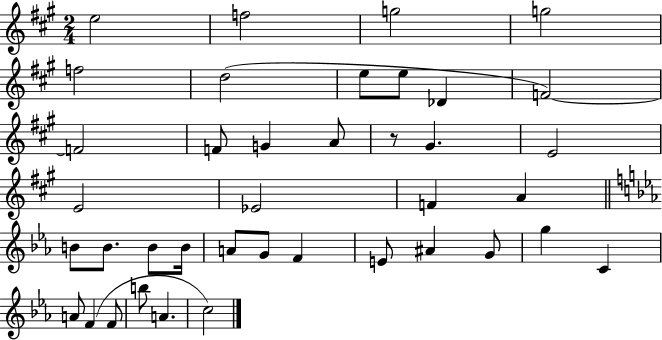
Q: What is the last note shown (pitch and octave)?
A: C5